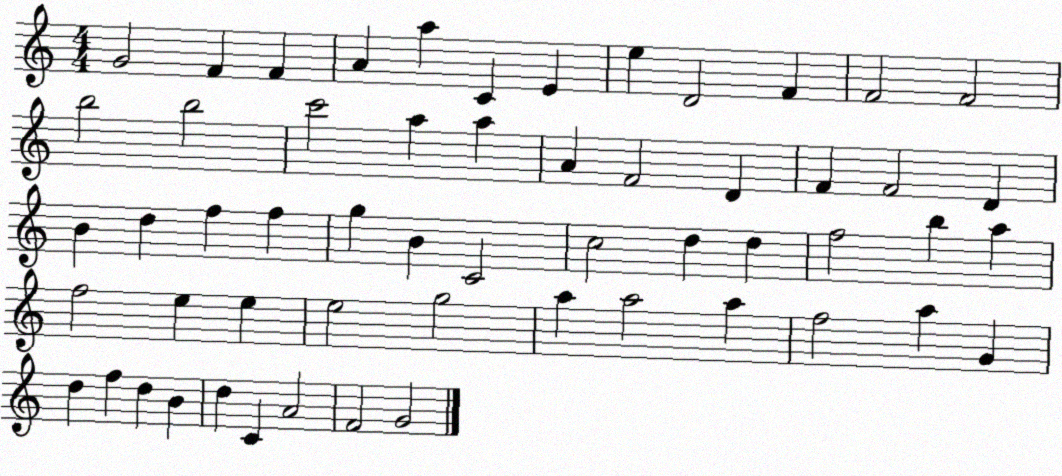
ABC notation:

X:1
T:
M:4/4
L:1/8
K:C
G4 F2 F2 | A2 a2 C2 E2 | e2 D4 F2 | F4 F4 |
b4 b4 | c'4 a2 a2 | A2 F4 D2 | F2 F4 D2 |
B2 d2 f2 f2 | g2 B2 C4 | c4 d2 d2 | f4 b2 a2 |
f4 e2 e2 | e4 g4 | a2 a4 a2 | f4 a2 G2 |
d2 f2 d2 B2 | d2 C2 A4 | F4 G4 |]